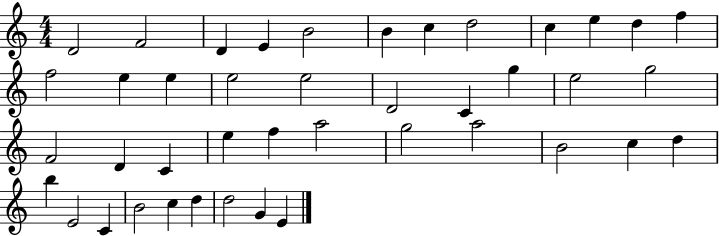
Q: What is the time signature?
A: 4/4